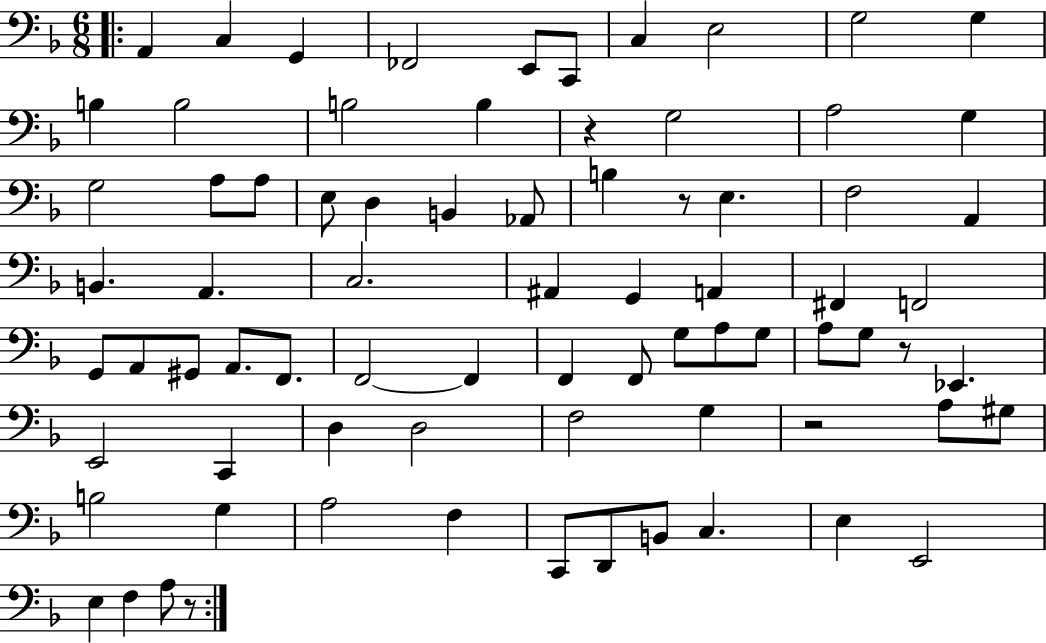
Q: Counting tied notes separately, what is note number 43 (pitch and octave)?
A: F2